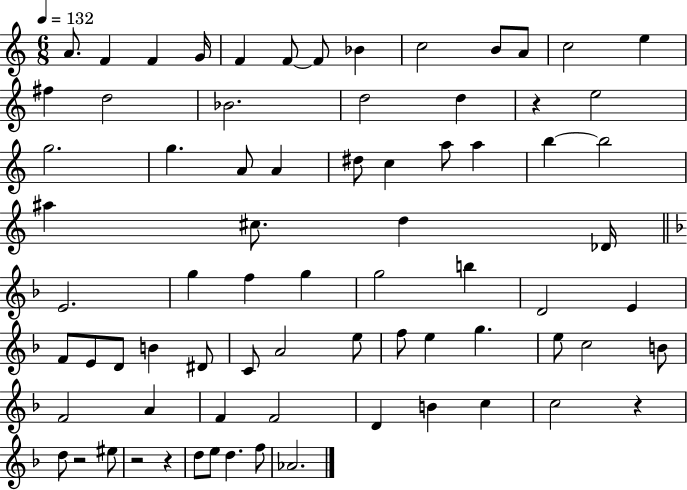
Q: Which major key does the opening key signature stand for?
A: C major